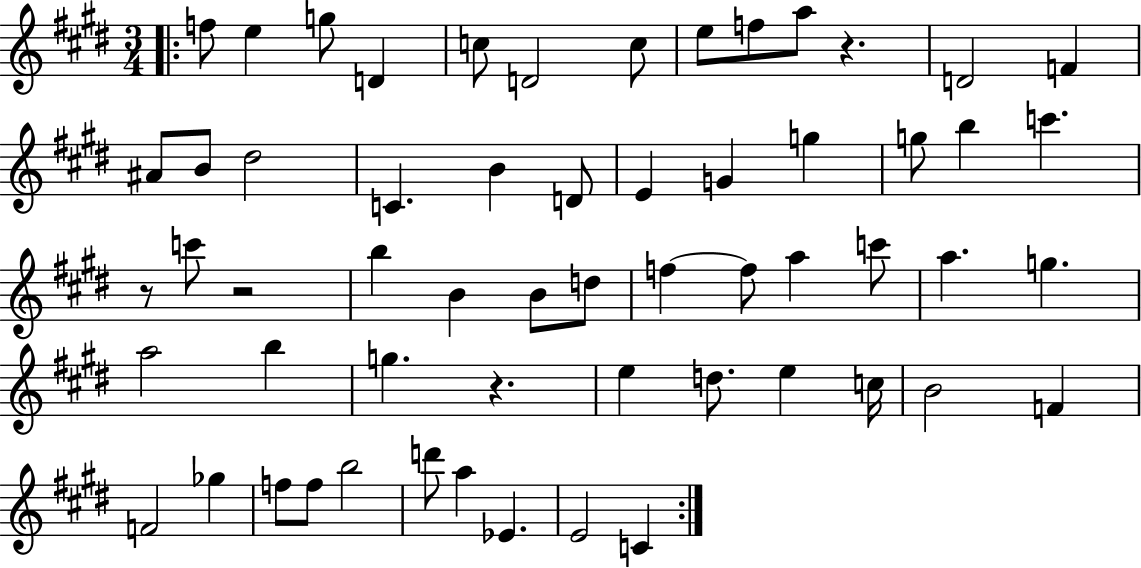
F5/e E5/q G5/e D4/q C5/e D4/h C5/e E5/e F5/e A5/e R/q. D4/h F4/q A#4/e B4/e D#5/h C4/q. B4/q D4/e E4/q G4/q G5/q G5/e B5/q C6/q. R/e C6/e R/h B5/q B4/q B4/e D5/e F5/q F5/e A5/q C6/e A5/q. G5/q. A5/h B5/q G5/q. R/q. E5/q D5/e. E5/q C5/s B4/h F4/q F4/h Gb5/q F5/e F5/e B5/h D6/e A5/q Eb4/q. E4/h C4/q